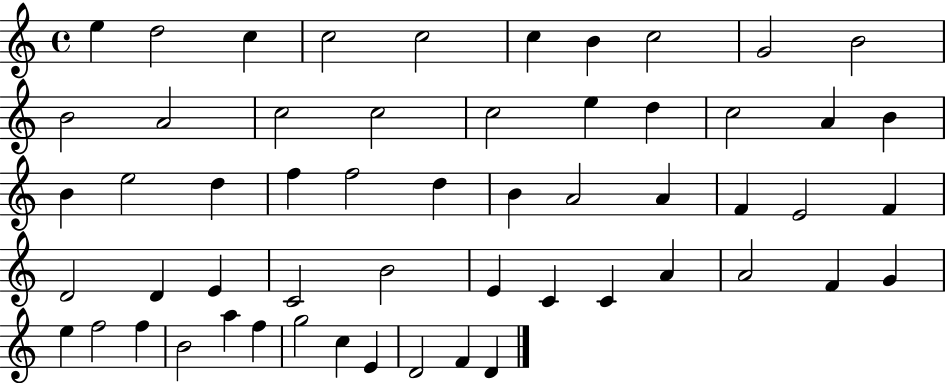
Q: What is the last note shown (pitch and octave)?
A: D4